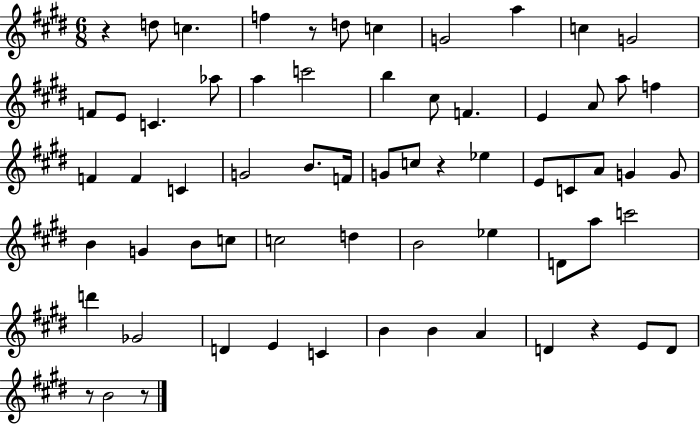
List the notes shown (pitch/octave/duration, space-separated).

R/q D5/e C5/q. F5/q R/e D5/e C5/q G4/h A5/q C5/q G4/h F4/e E4/e C4/q. Ab5/e A5/q C6/h B5/q C#5/e F4/q. E4/q A4/e A5/e F5/q F4/q F4/q C4/q G4/h B4/e. F4/s G4/e C5/e R/q Eb5/q E4/e C4/e A4/e G4/q G4/e B4/q G4/q B4/e C5/e C5/h D5/q B4/h Eb5/q D4/e A5/e C6/h D6/q Gb4/h D4/q E4/q C4/q B4/q B4/q A4/q D4/q R/q E4/e D4/e R/e B4/h R/e